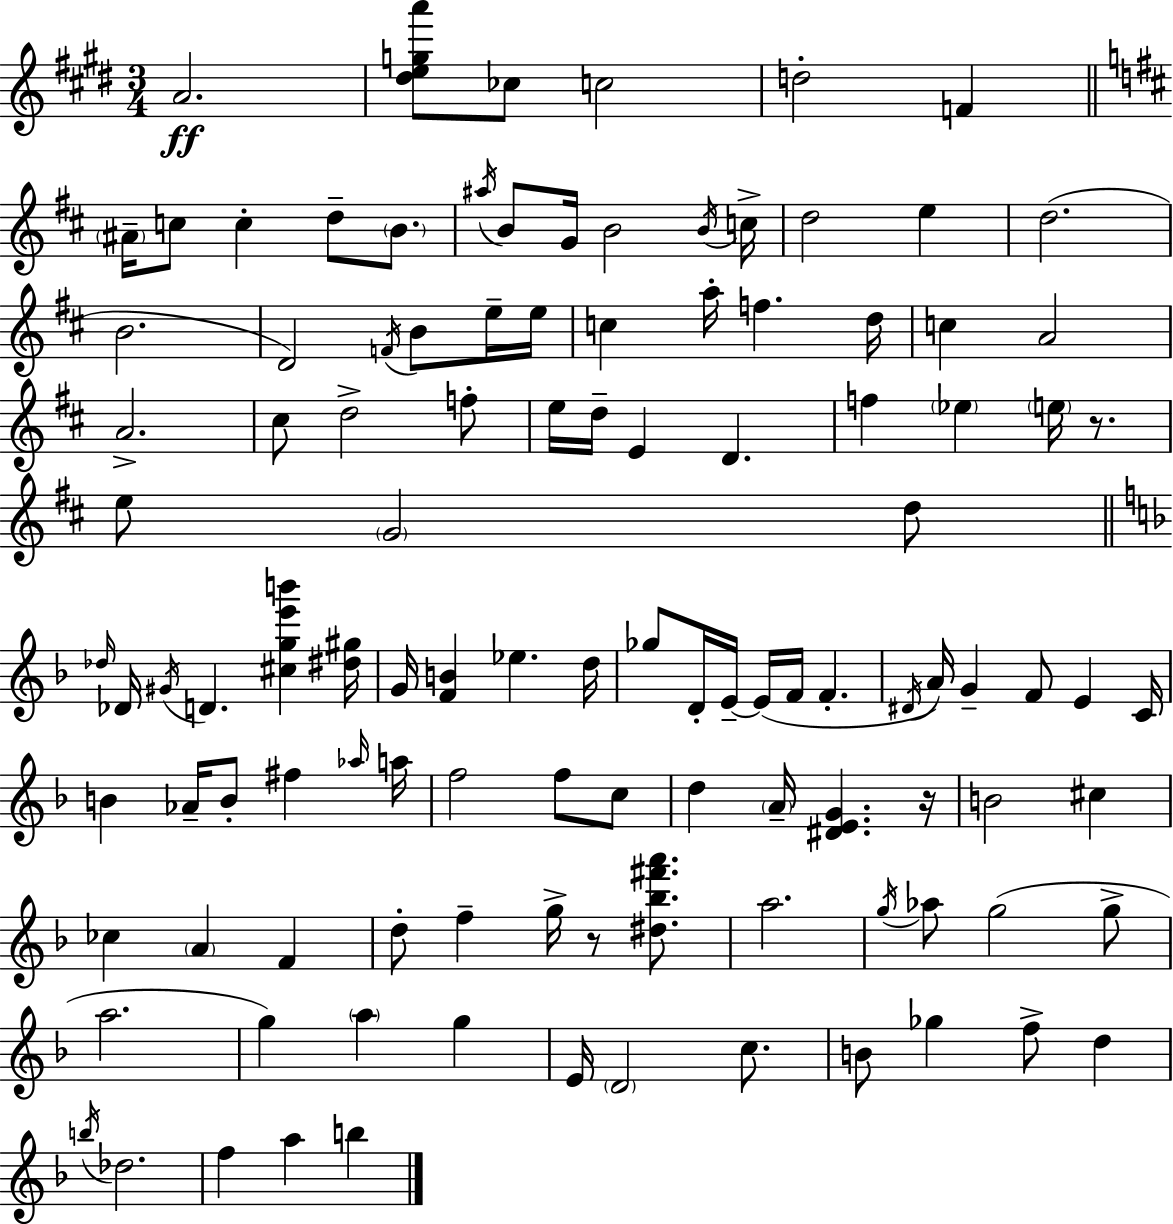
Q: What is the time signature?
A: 3/4